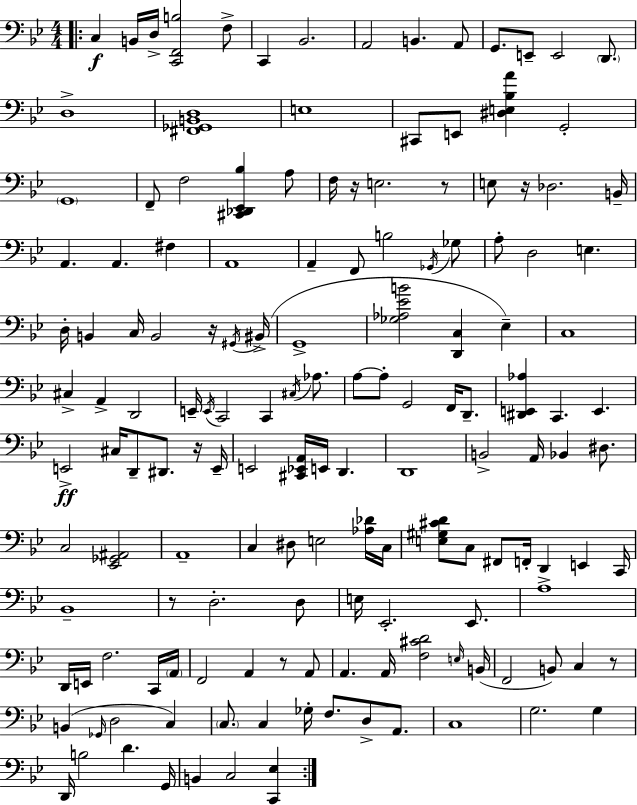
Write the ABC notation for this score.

X:1
T:
M:4/4
L:1/8
K:Bb clef=bass
|: !f!C,2 =B,,/2 !accent!D,/2 [C,,F,,=B,]4 !accent!F, | C,,2 B,,6 | A,,4 =B,,3 A,, | G,,3/2 !tenuto!=E,, =E,,4 D,,3/2 |
!accent!D,8 | [^F,,_G,,=B,,D,]8 | =E,8 | ^C,, =E,, [^D,=E,B,A]2 .G,,4 |
G,,8 | !tenuto!F,, F,4 [^C,,_D,,E,,B,]2 A, | F,/2 z/2 =E,6 z | =E, z/2 _D,6 !tenuto!=B,,/2 |
A,,3 A,,3 ^F,2 | A,,8 | !tenuto!A,,2 F,, =B,4 {/_G,,/2} _G, | .A, D,4 =E,3 |
.D,/2 =B,,2 C,/2 =B,,4 z/2 {/^G,,/2} (!accent!^B,,/2 | !accent!G,,8 | [_G,_A,E=B]4 [D,,C,]2 !tenuto!E,2) | C,8 |
!accent!^C,2 !accent!A,,2 D,,4 | !tenuto!=E,,/2 {/=E,,/2} C,,4 C,,2 {/^C,/2} _A,3/2 | A,- .A, G,,4 F,,/2 !tenuto!D,,3/2 | [^D,,=E,,_A,]2 C,,3 =E,,3 |
!ff!!accent!=E,,4 ^C,/2 !tenuto!D,, ^D,,3/2 z/2 !tenuto!=E,,/2 | =E,,4 [^C,,_E,,A,,]/2 =E,,/2 D,,3 | D,,8 | !accent!=B,,4 A,,/2 _B,,2 ^D,3/2 |
C,4 [E,,_G,,^A,,]4 | !tenuto!A,,8 | C,2 ^D, =E,4 [_A,_D]/2 C,/2 | [=E,^G,^CD] =C, ^F,, .=F,,/2 D,,2 =E,,2 =C,,/2 |
!tenuto!B,,8 | z .D,6 D, | =E,/2 ._E,,6 _E,,3/2 | !accent!A,8 |
D,,/2 =E,,/2 F,6 C,,/2 A,,/2 | F,,4 A,,2 z A,, | A,,3 A,,/2 [F,^CD]4 {=E,/2} (=B,,/2 | F,,4 =B,,) C,2 z |
(=B,,2 {_G,,/2} D,4 C,2) | C,3/2 C,2 ._G,/2 F,3/2 !accent!D, A,,3/2 | C,8 | G,6 G,2 |
D,,/2 =B,4 D3 G,,/2 | =B,,2 C,4 [C,,E,]2 :|